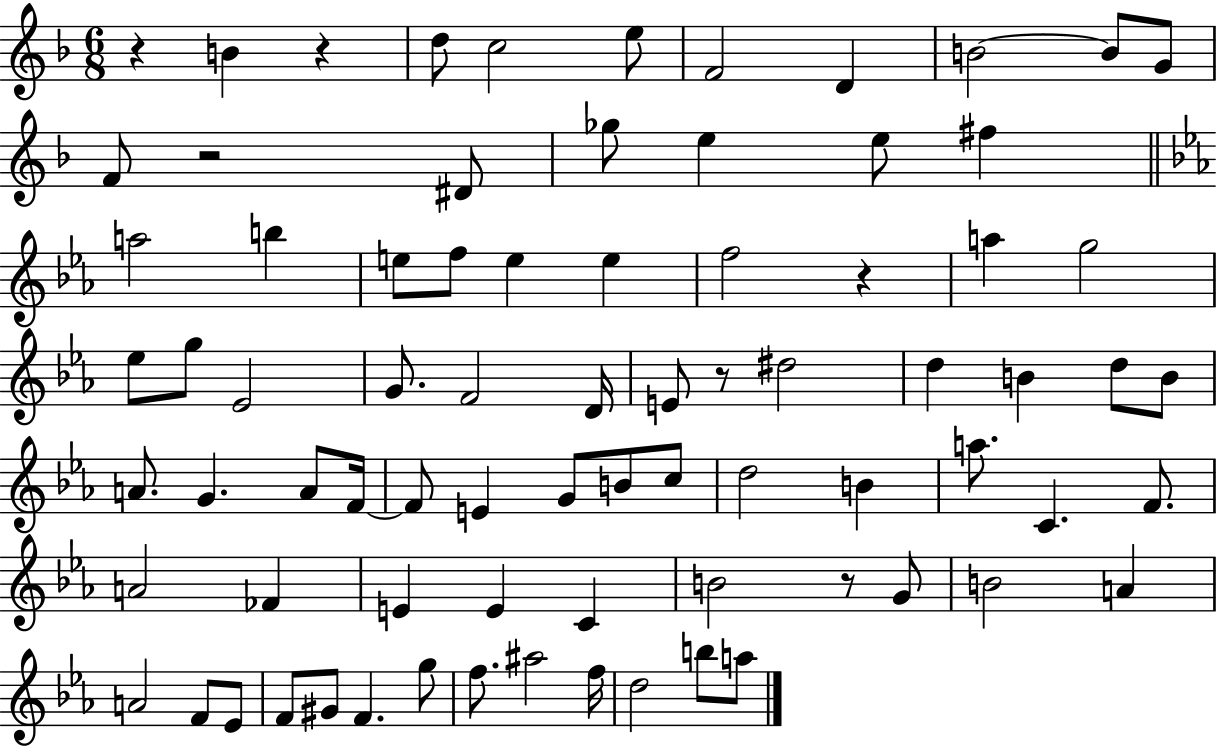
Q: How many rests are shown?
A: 6